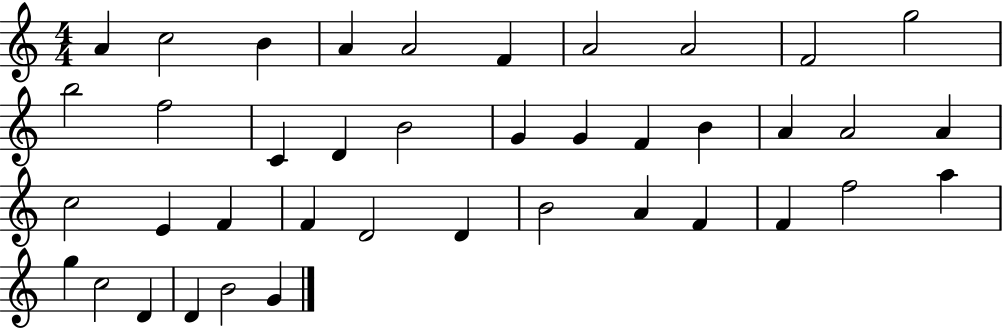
X:1
T:
M:4/4
L:1/8
K:C
A2 c4 B2 | A2 A4 F2 | A4 A4 | F4 g4 |
b4 f4 | C2 D2 B4 | G2 G2 F2 B2 | A2 A4 A2 |
c4 E2 F2 | F2 D4 D2 | B4 A2 F2 | F2 f4 a2 |
g2 c4 D2 | D2 B4 G2 |]